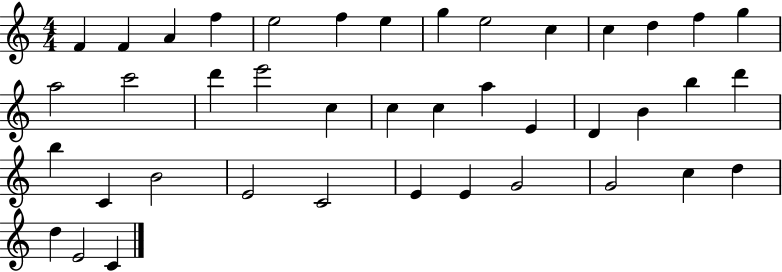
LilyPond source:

{
  \clef treble
  \numericTimeSignature
  \time 4/4
  \key c \major
  f'4 f'4 a'4 f''4 | e''2 f''4 e''4 | g''4 e''2 c''4 | c''4 d''4 f''4 g''4 | \break a''2 c'''2 | d'''4 e'''2 c''4 | c''4 c''4 a''4 e'4 | d'4 b'4 b''4 d'''4 | \break b''4 c'4 b'2 | e'2 c'2 | e'4 e'4 g'2 | g'2 c''4 d''4 | \break d''4 e'2 c'4 | \bar "|."
}